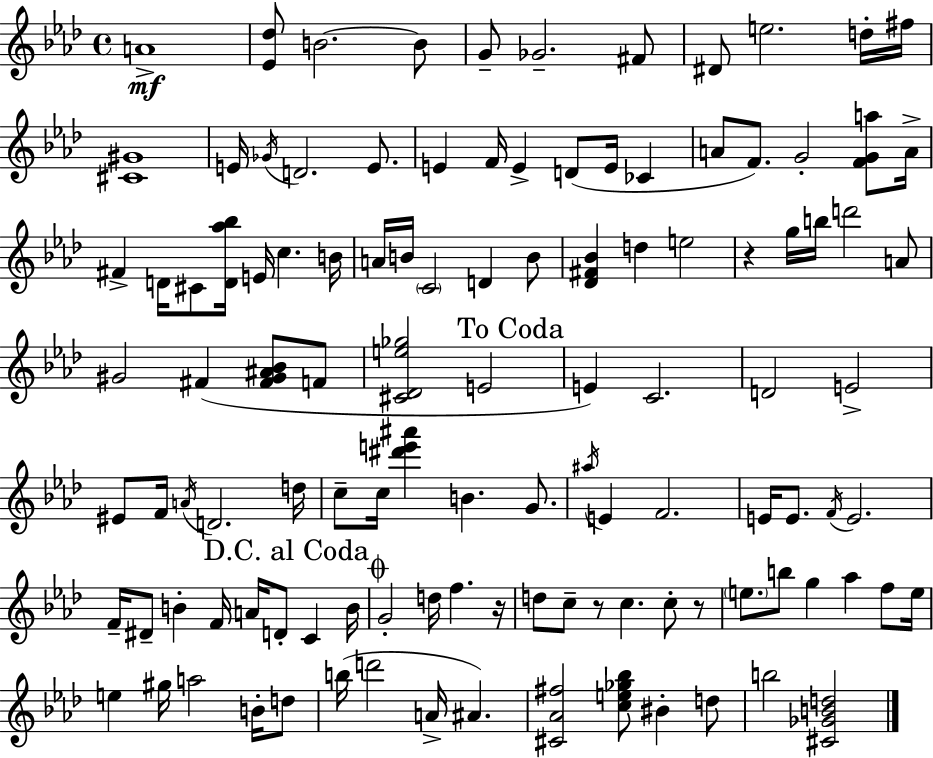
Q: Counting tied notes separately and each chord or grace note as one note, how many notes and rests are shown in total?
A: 113